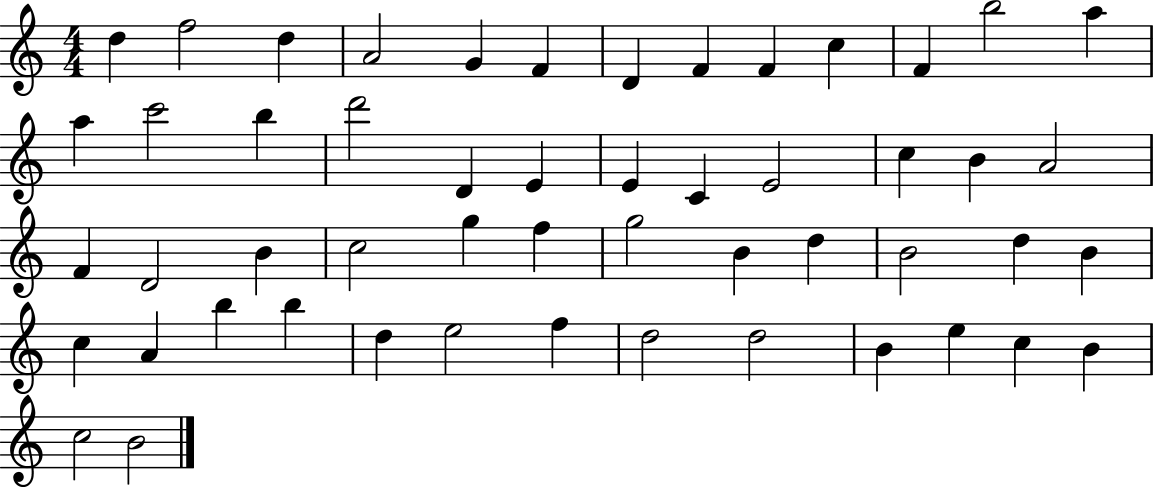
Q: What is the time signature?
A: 4/4